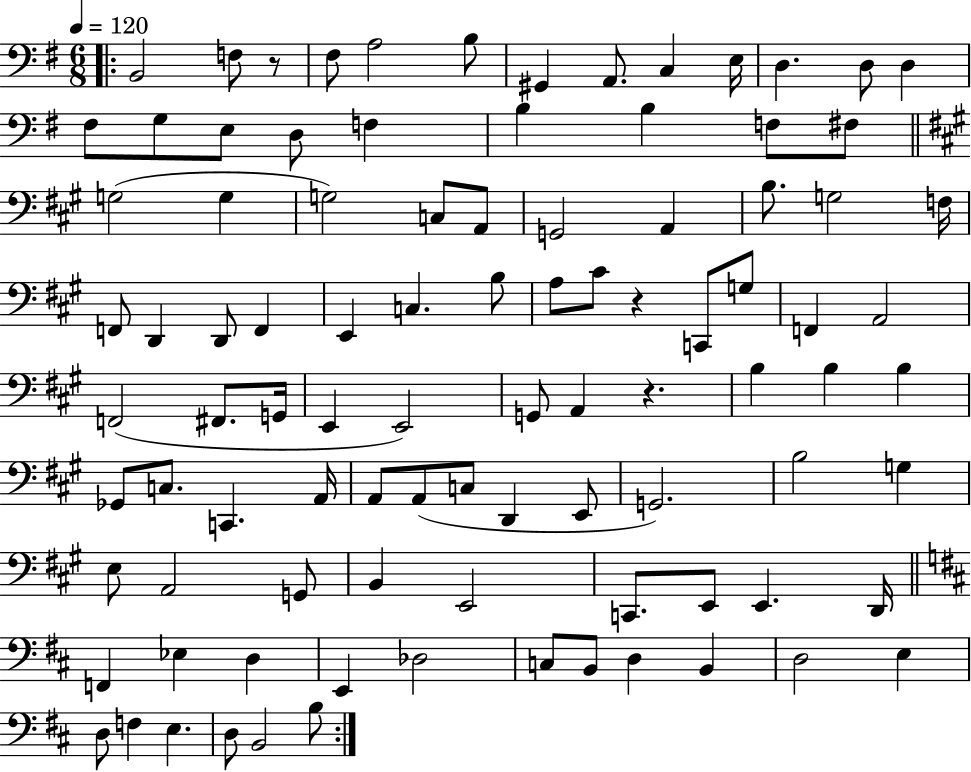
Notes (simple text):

B2/h F3/e R/e F#3/e A3/h B3/e G#2/q A2/e. C3/q E3/s D3/q. D3/e D3/q F#3/e G3/e E3/e D3/e F3/q B3/q B3/q F3/e F#3/e G3/h G3/q G3/h C3/e A2/e G2/h A2/q B3/e. G3/h F3/s F2/e D2/q D2/e F2/q E2/q C3/q. B3/e A3/e C#4/e R/q C2/e G3/e F2/q A2/h F2/h F#2/e. G2/s E2/q E2/h G2/e A2/q R/q. B3/q B3/q B3/q Gb2/e C3/e. C2/q. A2/s A2/e A2/e C3/e D2/q E2/e G2/h. B3/h G3/q E3/e A2/h G2/e B2/q E2/h C2/e. E2/e E2/q. D2/s F2/q Eb3/q D3/q E2/q Db3/h C3/e B2/e D3/q B2/q D3/h E3/q D3/e F3/q E3/q. D3/e B2/h B3/e